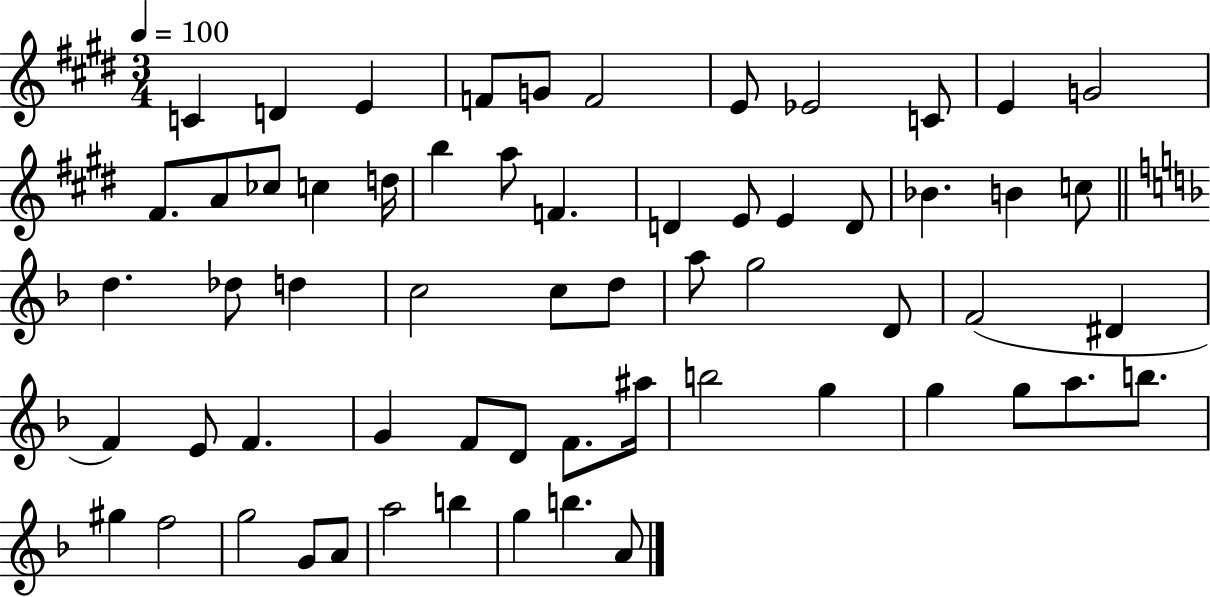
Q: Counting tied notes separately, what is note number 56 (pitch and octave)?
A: A4